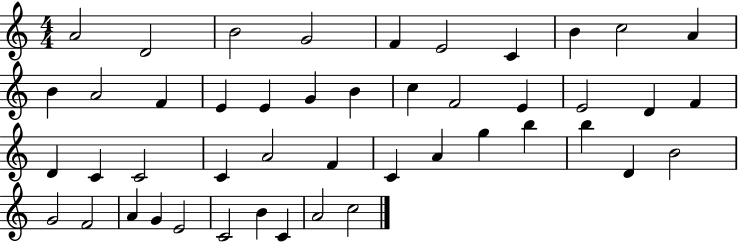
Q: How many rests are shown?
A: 0